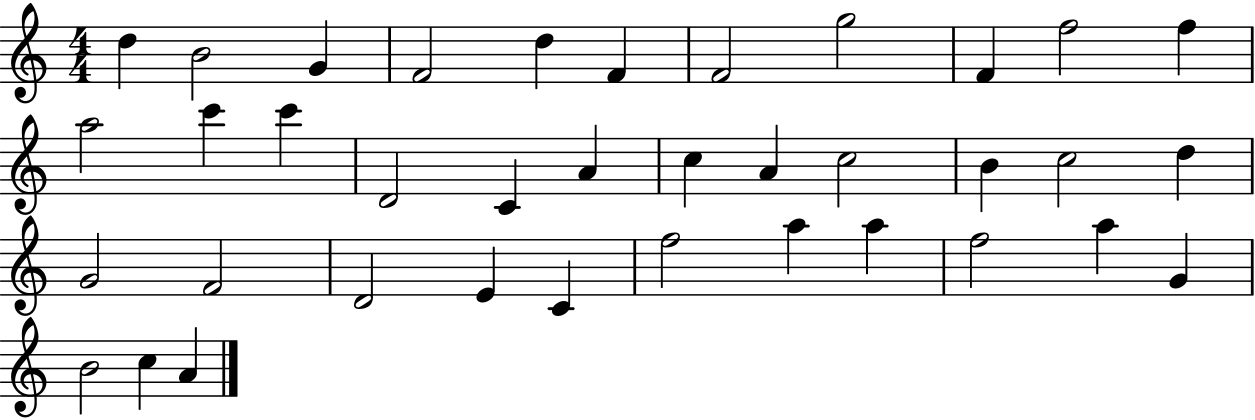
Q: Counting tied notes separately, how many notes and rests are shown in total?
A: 37